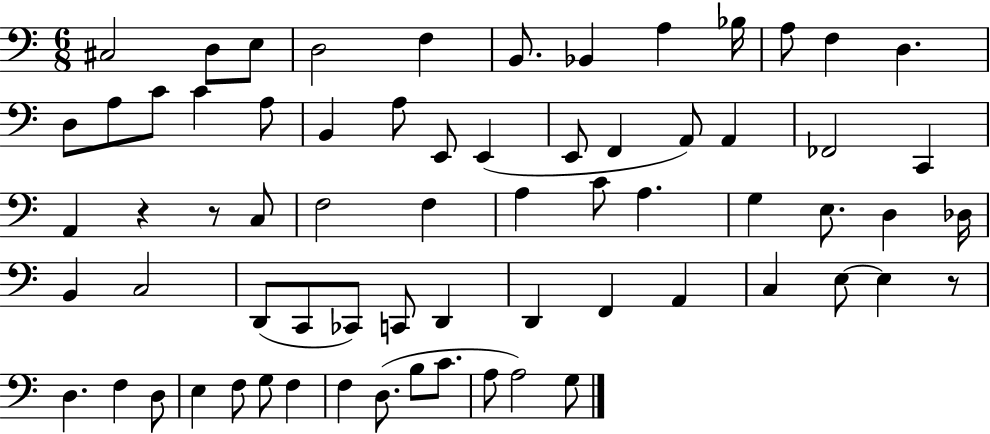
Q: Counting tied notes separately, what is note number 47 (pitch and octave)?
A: F2